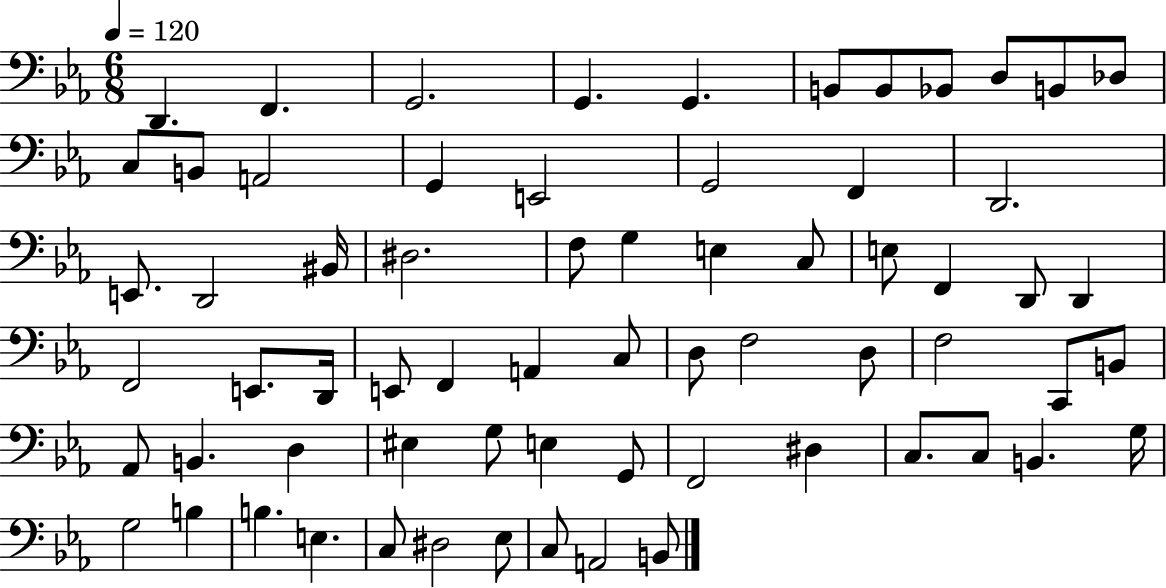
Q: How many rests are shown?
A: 0